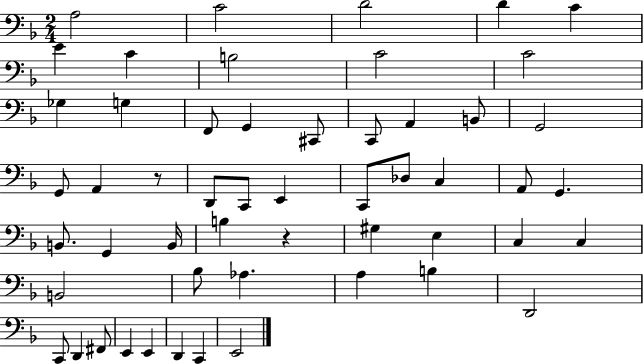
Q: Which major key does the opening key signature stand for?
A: F major